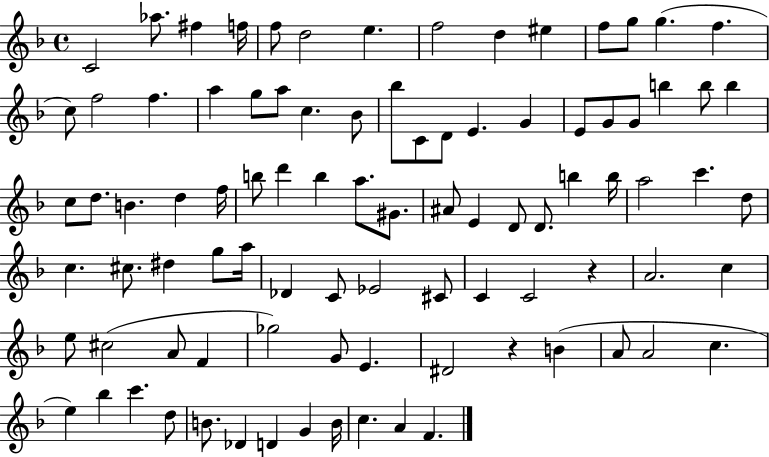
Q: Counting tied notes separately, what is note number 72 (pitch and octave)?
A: E4